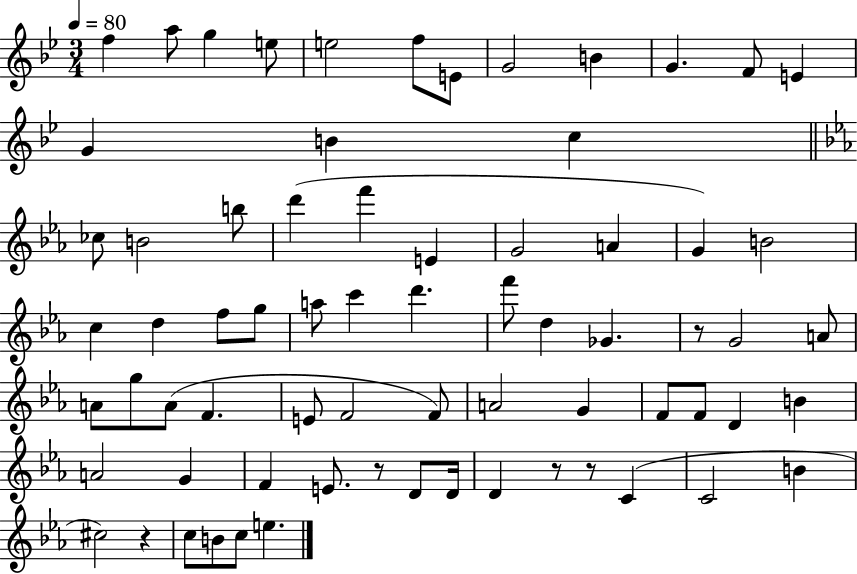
{
  \clef treble
  \numericTimeSignature
  \time 3/4
  \key bes \major
  \tempo 4 = 80
  f''4 a''8 g''4 e''8 | e''2 f''8 e'8 | g'2 b'4 | g'4. f'8 e'4 | \break g'4 b'4 c''4 | \bar "||" \break \key ees \major ces''8 b'2 b''8 | d'''4( f'''4 e'4 | g'2 a'4 | g'4) b'2 | \break c''4 d''4 f''8 g''8 | a''8 c'''4 d'''4. | f'''8 d''4 ges'4. | r8 g'2 a'8 | \break a'8 g''8 a'8( f'4. | e'8 f'2 f'8) | a'2 g'4 | f'8 f'8 d'4 b'4 | \break a'2 g'4 | f'4 e'8. r8 d'8 d'16 | d'4 r8 r8 c'4( | c'2 b'4 | \break cis''2) r4 | c''8 b'8 c''8 e''4. | \bar "|."
}